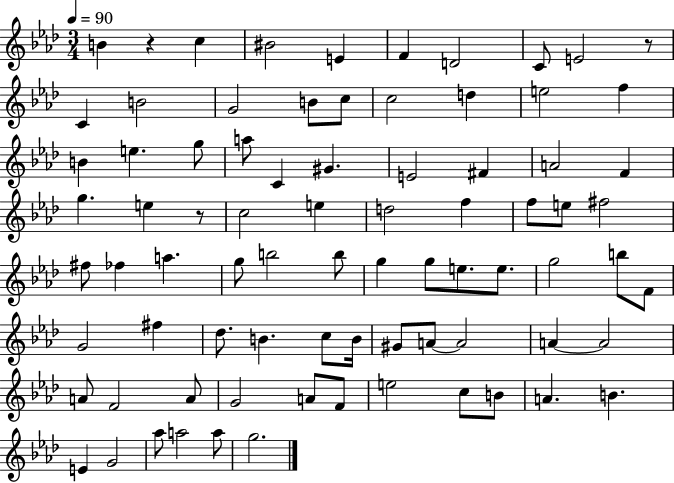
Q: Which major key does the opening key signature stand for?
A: Ab major